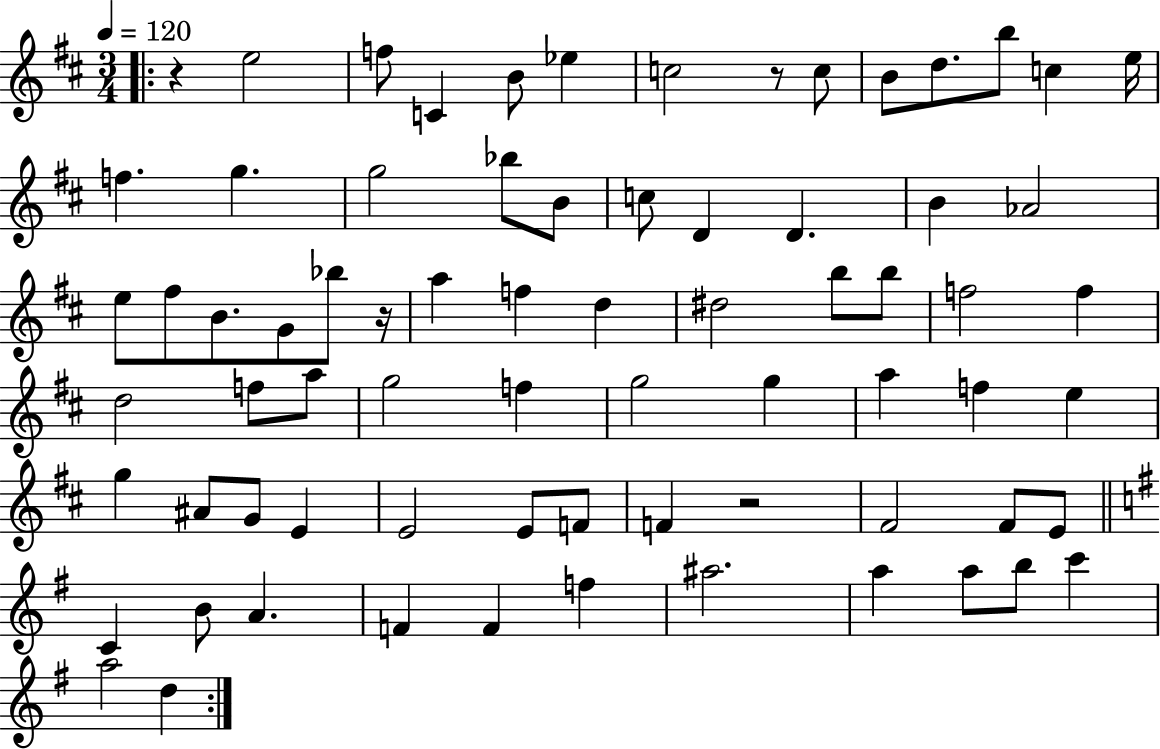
X:1
T:
M:3/4
L:1/8
Q:1/4=120
K:D
|: z2 e4 | =f =C2 B _e2 | =c4 z =c | B d3/2 b =c2 e/2 |
=f3 g3 | g4 _b =B | =c D2 D3 | B2 _A4 |
e f B3/2 G _b z/2 | a2 =f2 d2 | ^d4 b b | =f4 =f2 |
d4 =f a | g4 =f2 | g4 g2 | a2 =f2 e2 |
g2 ^A G E2 | E4 E =F | =F2 z4 | F4 F E ||
K:Em
C2 B A3 | =F2 =F2 =f2 | ^a6 | a2 a b c'2 |
a4 d2 :|